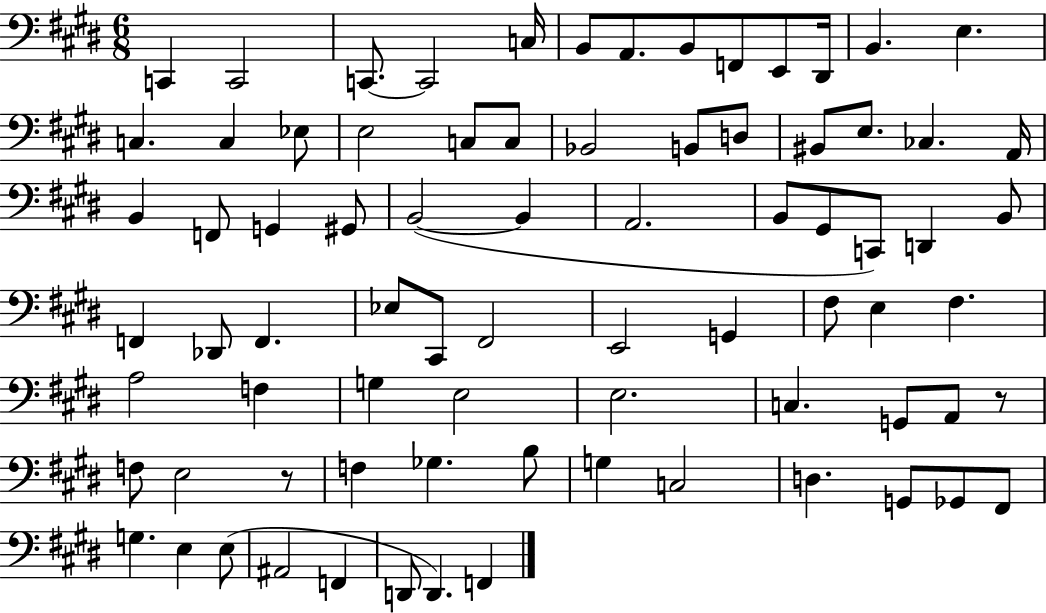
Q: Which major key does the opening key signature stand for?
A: E major